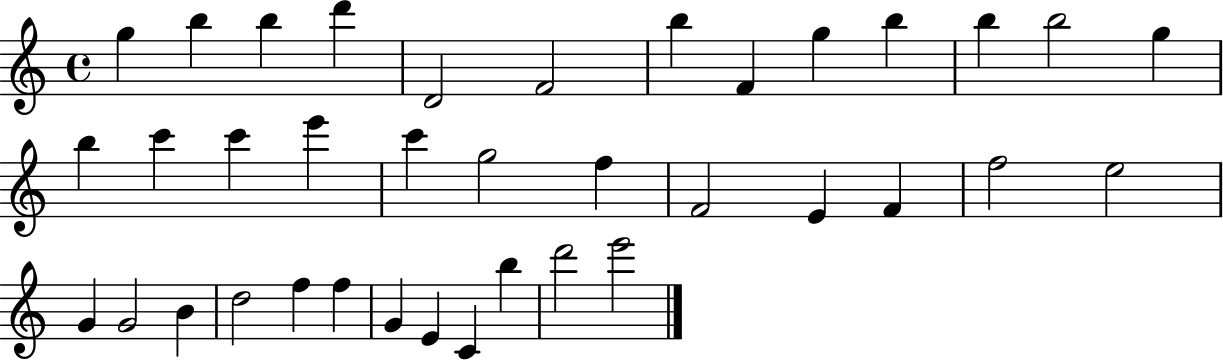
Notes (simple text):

G5/q B5/q B5/q D6/q D4/h F4/h B5/q F4/q G5/q B5/q B5/q B5/h G5/q B5/q C6/q C6/q E6/q C6/q G5/h F5/q F4/h E4/q F4/q F5/h E5/h G4/q G4/h B4/q D5/h F5/q F5/q G4/q E4/q C4/q B5/q D6/h E6/h